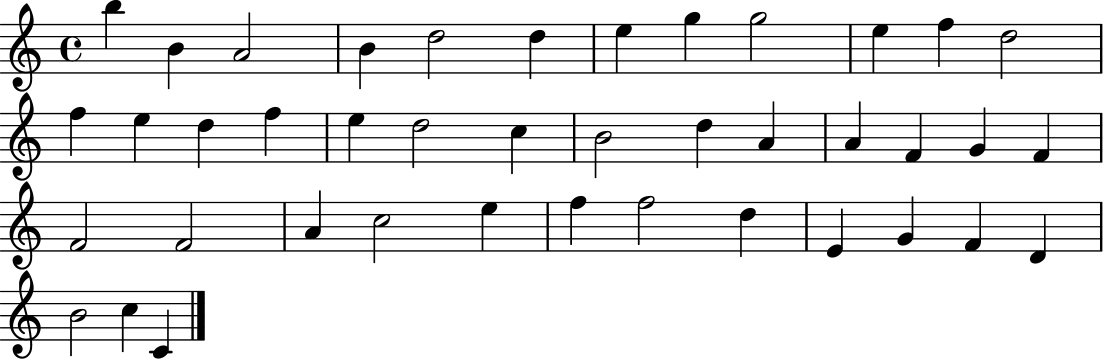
{
  \clef treble
  \time 4/4
  \defaultTimeSignature
  \key c \major
  b''4 b'4 a'2 | b'4 d''2 d''4 | e''4 g''4 g''2 | e''4 f''4 d''2 | \break f''4 e''4 d''4 f''4 | e''4 d''2 c''4 | b'2 d''4 a'4 | a'4 f'4 g'4 f'4 | \break f'2 f'2 | a'4 c''2 e''4 | f''4 f''2 d''4 | e'4 g'4 f'4 d'4 | \break b'2 c''4 c'4 | \bar "|."
}